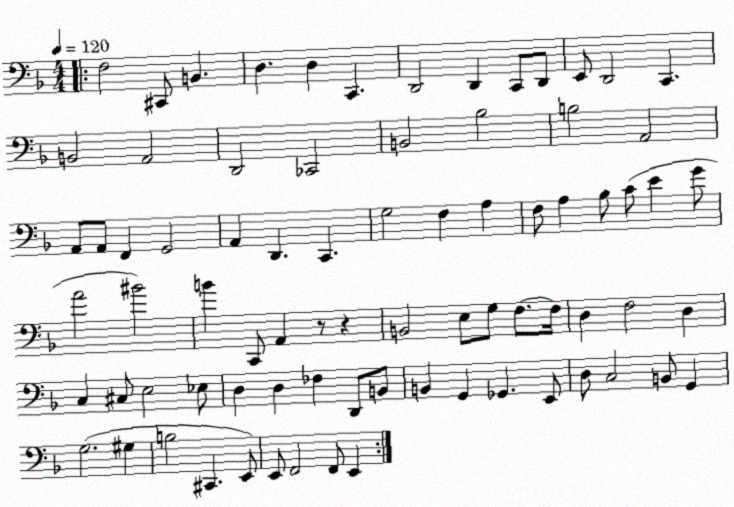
X:1
T:
M:4/4
L:1/8
Q:1/4=120
K:F clef=bass
|: F,4 ^C,, =B,,3 | D,3 D,2 C,,3 | D,,4 D,,2 C,, D,, | E,, D,,4 C,,3 |
=B,,4 A,,4 | D,,4 _C,,4 | =B,,4 _B,4 | =B,4 A,,4 |
A,, A,, F,,2 G,,4 | A,,2 D,,3 C,,3 | G,4 F,2 A,2 | F, A,2 B, (C E2 G |
A4 ^B4) | =B2 C,, A,,2 z z2 | =B,,4 E, G, F,3/2- F,/2 | D,2 F,4 D,2 |
C,2 ^C, E,4 _E, | D,2 D,2 _F,2 D,, =B,, | =B,,2 G,,2 _G,,3 E,, | D, C,4 =B,, G,,2 |
(G,6 ^G,2 | =B,4 ^C,,3 E,,) | E,, F,,4 F,, E,,2 :|